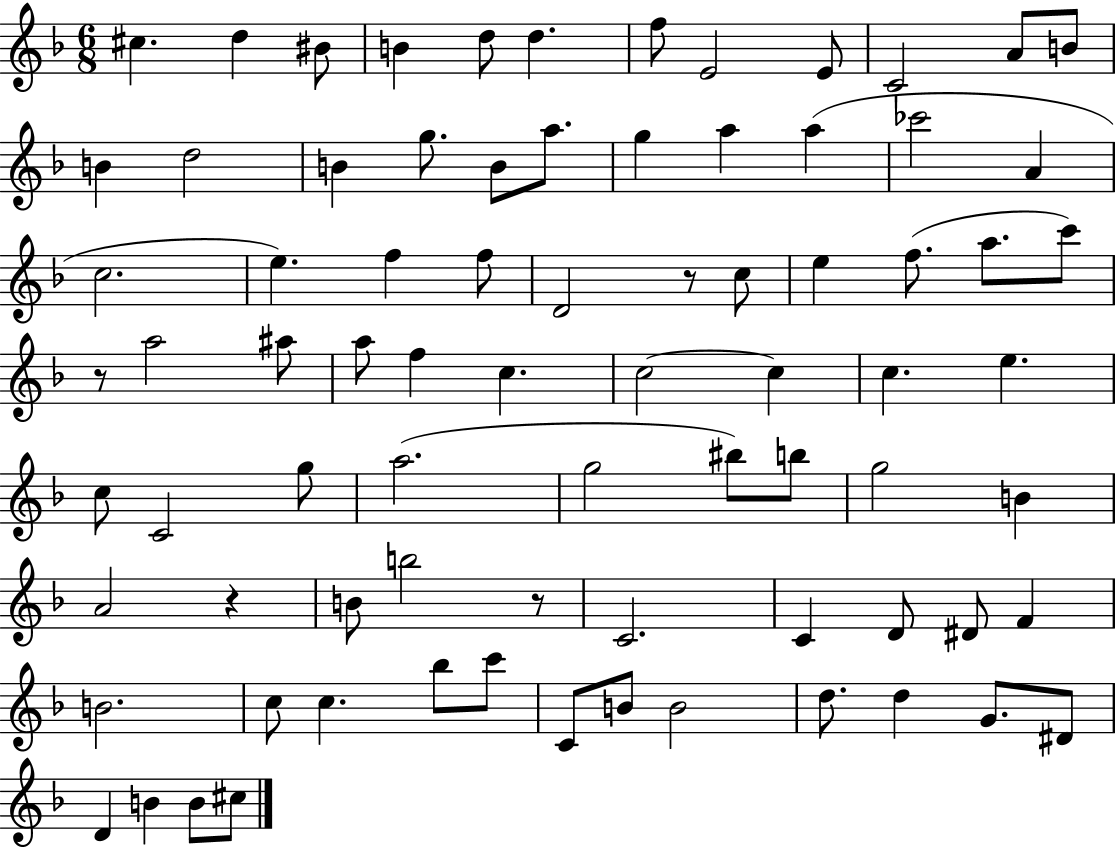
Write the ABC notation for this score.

X:1
T:
M:6/8
L:1/8
K:F
^c3 d2 ^B | =B2 d d3 | f E4 E | C4 A =B |
=B2 d4 | =B2 g3/2 =B a3/2 | g2 a2 (a2 | _c'4 A2 |
c6 | e3) f2 f | D4 z c | e2 (f3/2 a3/2 c') |
z a4 ^a | a f2 c3 | c4- c2 | c3 e3 |
c C4 g | (a6 | g4 ^b) =b | g4 =B2 |
A4 z2 | =B =b4 z | C6 | C2 D ^D F2 |
=B6 | c c3 b c' | C =B =B4 | d3/2 d2 G3/2 ^D |
D2 =B2 =B ^c |]